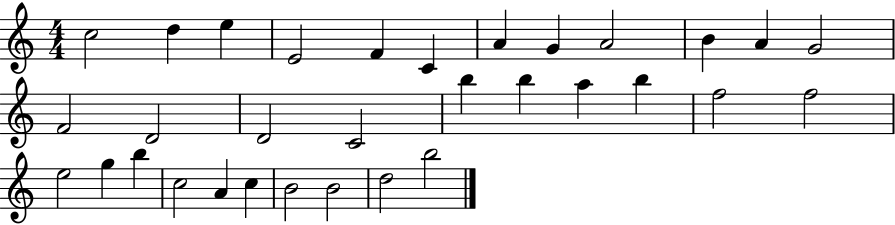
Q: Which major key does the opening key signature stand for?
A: C major